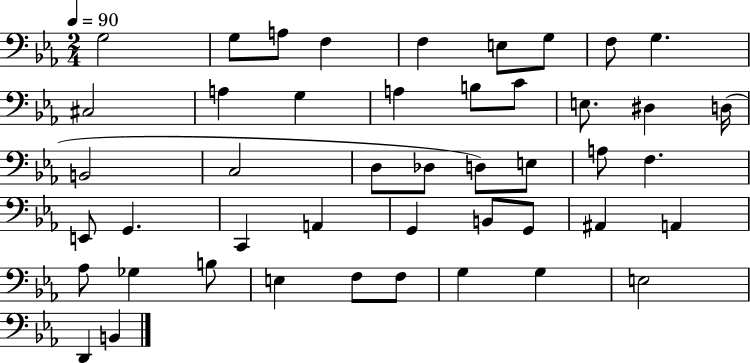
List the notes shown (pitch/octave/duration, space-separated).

G3/h G3/e A3/e F3/q F3/q E3/e G3/e F3/e G3/q. C#3/h A3/q G3/q A3/q B3/e C4/e E3/e. D#3/q D3/s B2/h C3/h D3/e Db3/e D3/e E3/e A3/e F3/q. E2/e G2/q. C2/q A2/q G2/q B2/e G2/e A#2/q A2/q Ab3/e Gb3/q B3/e E3/q F3/e F3/e G3/q G3/q E3/h D2/q B2/q